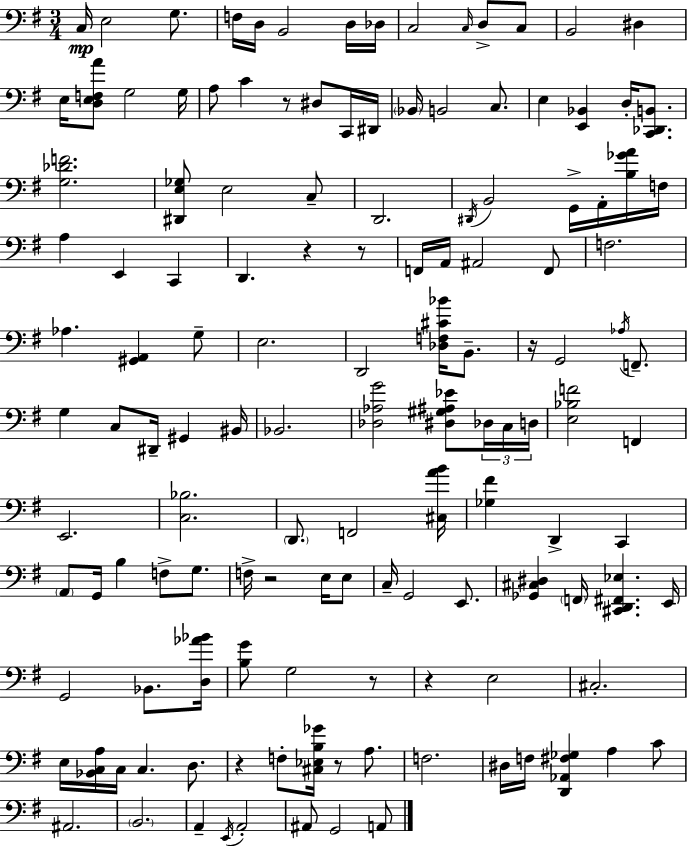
{
  \clef bass
  \numericTimeSignature
  \time 3/4
  \key e \minor
  c16\mp e2 g8. | f16 d16 b,2 d16 des16 | c2 \grace { c16 } d8-> c8 | b,2 dis4 | \break e16 <d e f a'>8 g2 g16 | a8 c'4 r8 dis8 c,16 dis,16 | \parenthesize bes,16 b,2 c8. | e4 <e, bes,>4 d16-. <c, des, b,>8. | \break <g des' f'>2. | <dis, e ges>8 e2 c8-- | d,2. | \acciaccatura { dis,16 } b,2 g,16-> a,16-. <b ges' a'>16 f16 | \break a4 e,4 c,4 | d,4. r4 r8 | f,16 a,16 ais,2 f,8 | f2. | \break aes4. <gis, a,>4 g8-- | e2. | d,2 <des f cis' bes'>16 b,8.-- | r16 g,2 \acciaccatura { aes16 } f,8.-- | \break g4 c8 dis,16-- gis,4 bis,16 | bes,2. | <des aes g'>2 <dis gis ais ees'>8 \tuplet 3/2 { des16 c16 d16 } | <e bes f'>2 f,4 | \break e,2. | <c bes>2. | \parenthesize d,8. f,2 <cis a' b'>16 | <ges fis'>4 d,4-> c,4 | \break \parenthesize a,8 g,16 b4 f8-> g8. | f16-> r2 e16 e8 | c16-- g,2 e,8. | <ges, cis dis>4 \parenthesize f,16 <cis, d, fis, ees>4. e,16 | \break g,2 bes,8. <d aes' bes'>16 | <b g'>8 g2 r8 | r4 e2 | cis2.-. | \break e16 <bes, c a>16 c16 c4. d8. | r4 f8-. <cis ees b ges'>16 r8 a8. | f2. | dis16 f16 <d, aes, fis ges>4 a4 c'8 | \break ais,2. | \parenthesize b,2. | a,4-- \acciaccatura { e,16 } a,2-. | ais,8 g,2 a,8 | \break \bar "|."
}